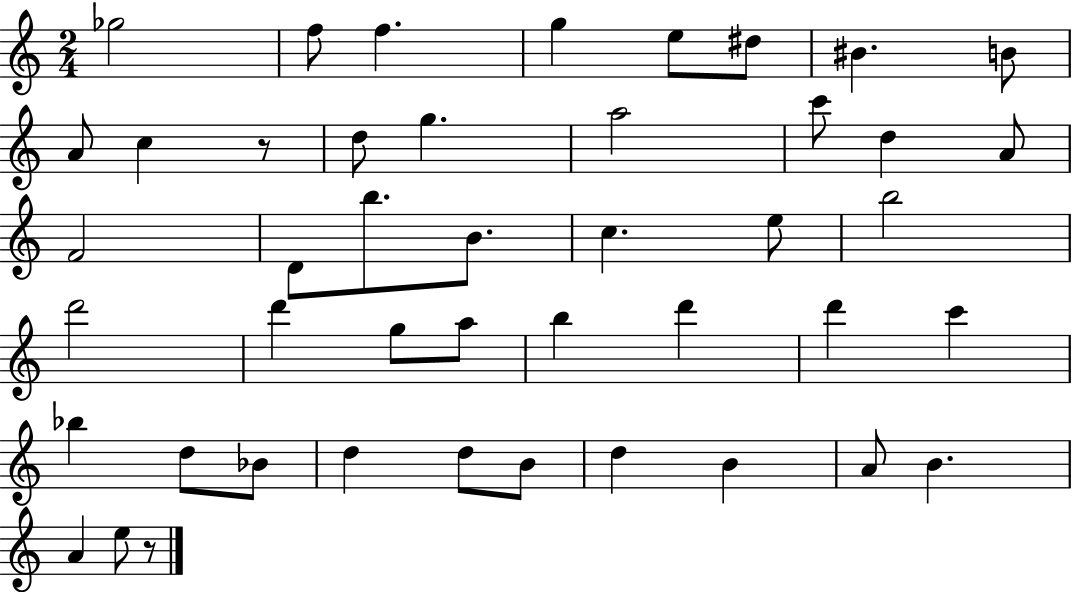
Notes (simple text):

Gb5/h F5/e F5/q. G5/q E5/e D#5/e B#4/q. B4/e A4/e C5/q R/e D5/e G5/q. A5/h C6/e D5/q A4/e F4/h D4/e B5/e. B4/e. C5/q. E5/e B5/h D6/h D6/q G5/e A5/e B5/q D6/q D6/q C6/q Bb5/q D5/e Bb4/e D5/q D5/e B4/e D5/q B4/q A4/e B4/q. A4/q E5/e R/e